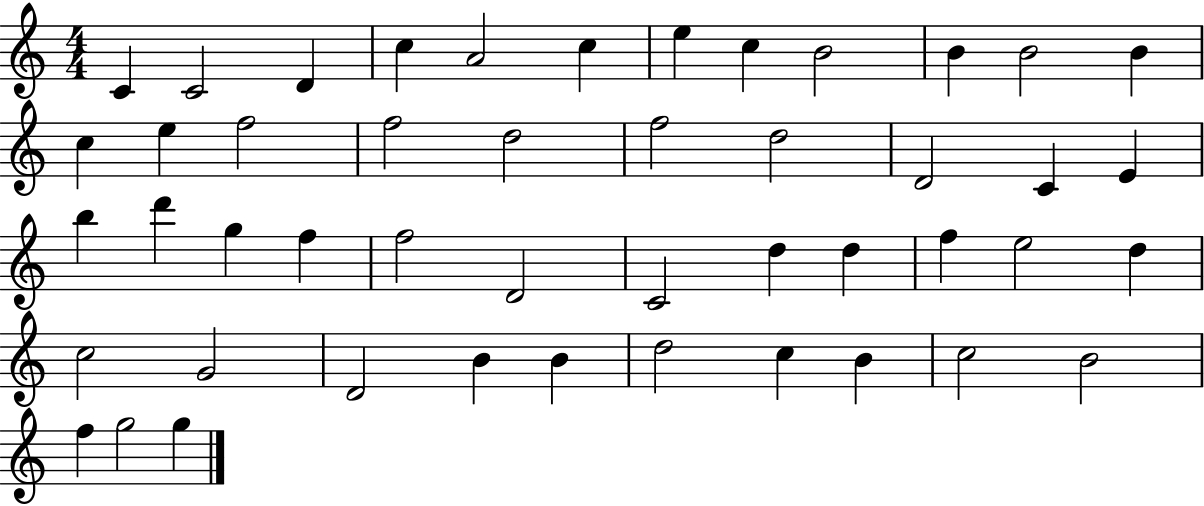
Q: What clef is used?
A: treble